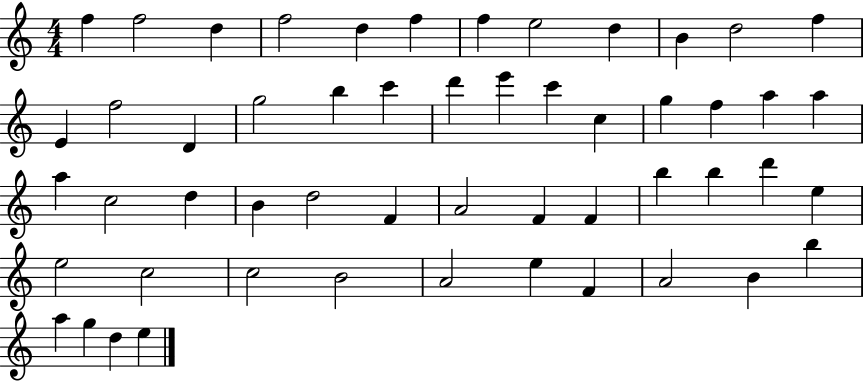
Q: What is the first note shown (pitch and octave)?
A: F5